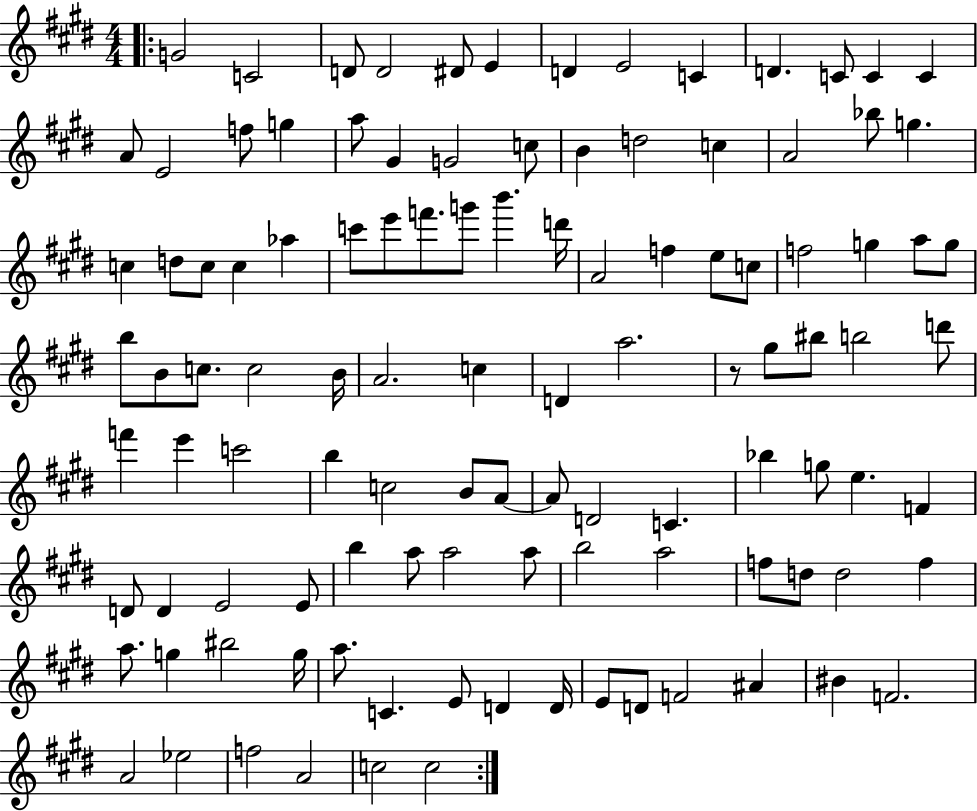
X:1
T:
M:4/4
L:1/8
K:E
|: =G4 =C4 | =D =D4 ^D E2 | =D2 E4 =C2 | =D3 =C =C2 =C2 |
A E4 =f =g2 | a G2 =G4 =c | B2 =d4 =c2 | A4 _b =g3 |
=c2 =d =c =c2 _a2 | =c' e' =f'3/2 =g' b'3 =d'/2 | A4 =f2 e =c | =f4 =g2 a =g |
b B =c3/2 =c4 B/2 | A6 =c2 | =D2 a6 | z g ^b =b4 =d' |
=f'2 e'2 =c'4 | b2 =c4 B A- | A =D4 =C3 | _b2 =g e3 =F2 |
=D =D2 E4 E | b2 a a4 a | b4 a4 | =f =d =d4 =f2 |
a3/2 =g2 ^b4 =g/2 | a3/2 =C3 E =D2 =D/2 | E =D =F4 ^A2 | ^B2 =F6 |
A4 _e4 | =f4 A4 | =c4 =c4 :|